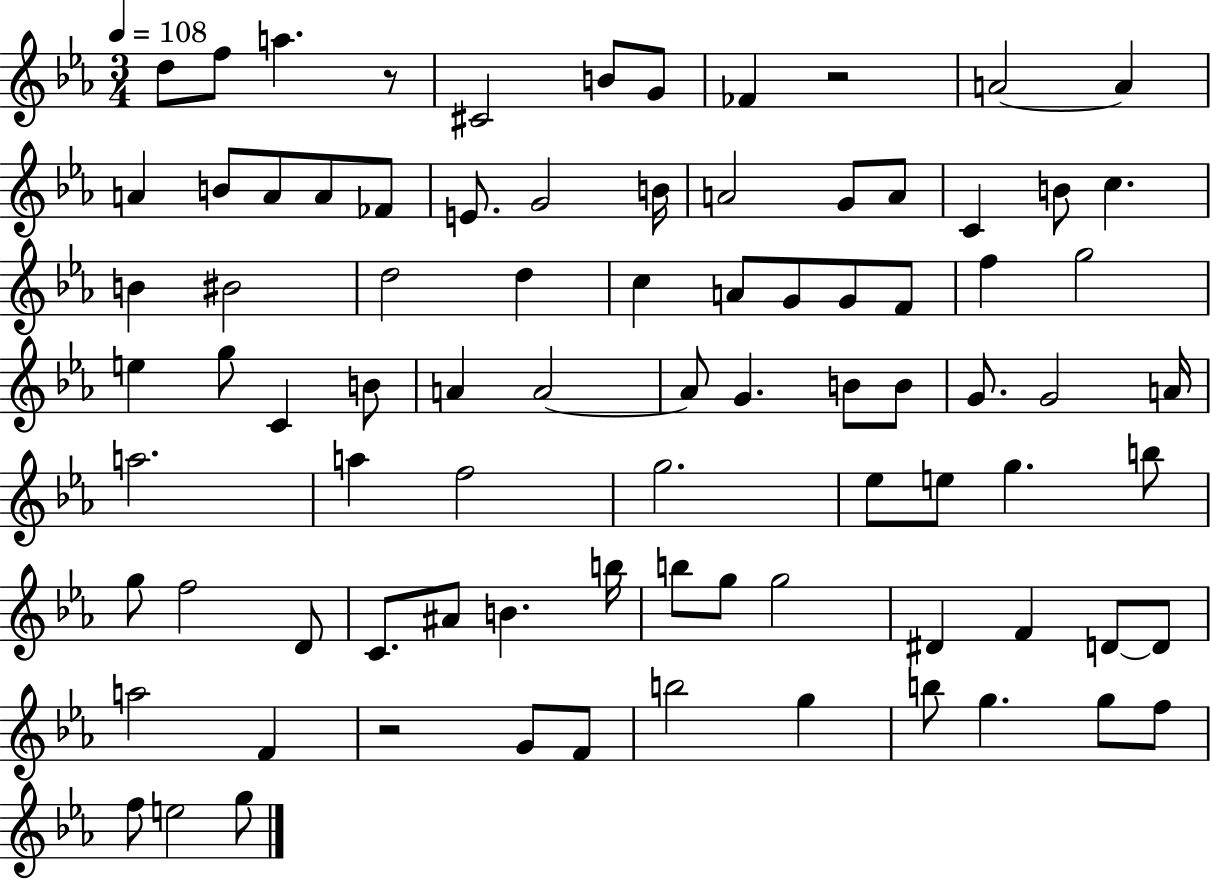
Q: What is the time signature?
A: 3/4